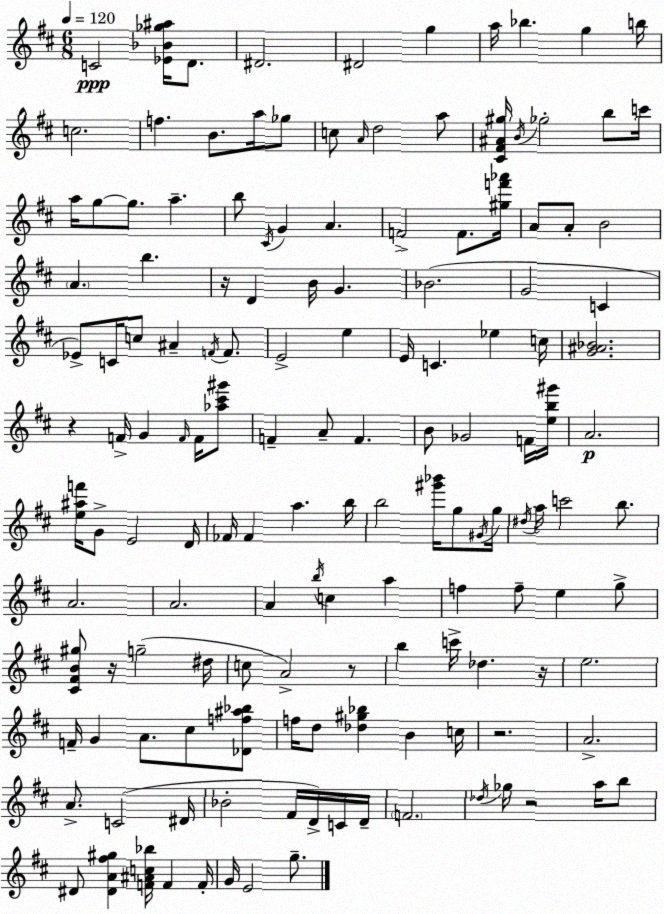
X:1
T:
M:6/8
L:1/8
Q:1/4=120
K:D
!ppp!=C4 [_E_B_g^a]/2 D3/2 | ^D6 | ^D4 g2 | a/2 _b3 g2 =b/2 |
=c6 | =f3 B3/2 a/2 _g | =c {A/2} d4 a | [CF^A^g]/2 {/B/2} ._g4 b =c'/2 |
a/2 g- g3/2 !tenuto!a3 | b {/C/2} G2 A3 | !accent!=F4 =F3/2 [^g=f'_a']/2 | A .A B4 |
A3 b3 | z/2 D2 B/2 G3 | (_B6 | G4 =C2 |
!accent!_E) =C/2 =c !tenuto!^A2 {/=F/2} =F3/2 | !accent!E4 e2 | E/2 =C3 _e2 =c/2 | [G^A_B]6 |
z2 !accent!=F/2 G2 {=F/2} =F/2 [_ac'^g'] | !tenuto!=F2 !tenuto!A =F3 | B _G4 =F/2 [eb^g']/2 | !p!A6 |
[e^a=f']/2 !accent!G E4 D/2 | _F/2 _F2 a3 b/2 | b4 [^g'_b']/2 =g {/^G/2} =g/2 | {/^d/2} a/2 =c'4 b3/2 |
A6 | A6 | A2 {/b/2} =c2 a2 | =f2 !tenuto!=f e2 !accent!g |
[CFB^g] z/2 (!tenuto!=g4 ^d/2 | =c !accent!A4) z | b2 !accent!=c'/2 _d3 z/2 | e6 |
!tenuto!=F/2 G2 A3/2 c [_D=f^a_b] | =f/2 d [_d^g_b]2 =B2 =c/2 | z6 | !accent!A6 |
!accent!A3/2 (=C4 ^D/2 | ._B4 F/2 !accent!D/2) =C/2 !tenuto!D/2 | =F6 | {/_d/2} _g/2 z4 a/2 b |
^D [^DAf^g]2 [=F^A=c_b]/2 =F2 .=F/2 | G/2 E4 !tenuto!g3/2 |]